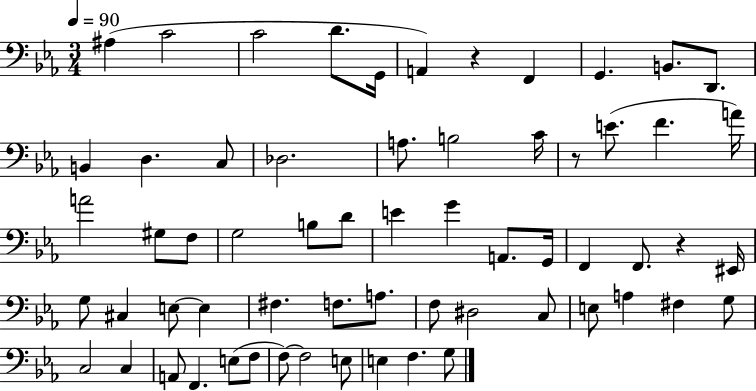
{
  \clef bass
  \numericTimeSignature
  \time 3/4
  \key ees \major
  \tempo 4 = 90
  ais4( c'2 | c'2 d'8. g,16 | a,4) r4 f,4 | g,4. b,8. d,8. | \break b,4 d4. c8 | des2. | a8. b2 c'16 | r8 e'8.( f'4. a'16) | \break a'2 gis8 f8 | g2 b8 d'8 | e'4 g'4 a,8. g,16 | f,4 f,8. r4 eis,16 | \break g8 cis4 e8~ e4 | fis4. f8. a8. | f8 dis2 c8 | e8 a4 fis4 g8 | \break c2 c4 | a,8 f,4. e8( f8 | f8~) f2 e8 | e4 f4. g8 | \break \bar "|."
}